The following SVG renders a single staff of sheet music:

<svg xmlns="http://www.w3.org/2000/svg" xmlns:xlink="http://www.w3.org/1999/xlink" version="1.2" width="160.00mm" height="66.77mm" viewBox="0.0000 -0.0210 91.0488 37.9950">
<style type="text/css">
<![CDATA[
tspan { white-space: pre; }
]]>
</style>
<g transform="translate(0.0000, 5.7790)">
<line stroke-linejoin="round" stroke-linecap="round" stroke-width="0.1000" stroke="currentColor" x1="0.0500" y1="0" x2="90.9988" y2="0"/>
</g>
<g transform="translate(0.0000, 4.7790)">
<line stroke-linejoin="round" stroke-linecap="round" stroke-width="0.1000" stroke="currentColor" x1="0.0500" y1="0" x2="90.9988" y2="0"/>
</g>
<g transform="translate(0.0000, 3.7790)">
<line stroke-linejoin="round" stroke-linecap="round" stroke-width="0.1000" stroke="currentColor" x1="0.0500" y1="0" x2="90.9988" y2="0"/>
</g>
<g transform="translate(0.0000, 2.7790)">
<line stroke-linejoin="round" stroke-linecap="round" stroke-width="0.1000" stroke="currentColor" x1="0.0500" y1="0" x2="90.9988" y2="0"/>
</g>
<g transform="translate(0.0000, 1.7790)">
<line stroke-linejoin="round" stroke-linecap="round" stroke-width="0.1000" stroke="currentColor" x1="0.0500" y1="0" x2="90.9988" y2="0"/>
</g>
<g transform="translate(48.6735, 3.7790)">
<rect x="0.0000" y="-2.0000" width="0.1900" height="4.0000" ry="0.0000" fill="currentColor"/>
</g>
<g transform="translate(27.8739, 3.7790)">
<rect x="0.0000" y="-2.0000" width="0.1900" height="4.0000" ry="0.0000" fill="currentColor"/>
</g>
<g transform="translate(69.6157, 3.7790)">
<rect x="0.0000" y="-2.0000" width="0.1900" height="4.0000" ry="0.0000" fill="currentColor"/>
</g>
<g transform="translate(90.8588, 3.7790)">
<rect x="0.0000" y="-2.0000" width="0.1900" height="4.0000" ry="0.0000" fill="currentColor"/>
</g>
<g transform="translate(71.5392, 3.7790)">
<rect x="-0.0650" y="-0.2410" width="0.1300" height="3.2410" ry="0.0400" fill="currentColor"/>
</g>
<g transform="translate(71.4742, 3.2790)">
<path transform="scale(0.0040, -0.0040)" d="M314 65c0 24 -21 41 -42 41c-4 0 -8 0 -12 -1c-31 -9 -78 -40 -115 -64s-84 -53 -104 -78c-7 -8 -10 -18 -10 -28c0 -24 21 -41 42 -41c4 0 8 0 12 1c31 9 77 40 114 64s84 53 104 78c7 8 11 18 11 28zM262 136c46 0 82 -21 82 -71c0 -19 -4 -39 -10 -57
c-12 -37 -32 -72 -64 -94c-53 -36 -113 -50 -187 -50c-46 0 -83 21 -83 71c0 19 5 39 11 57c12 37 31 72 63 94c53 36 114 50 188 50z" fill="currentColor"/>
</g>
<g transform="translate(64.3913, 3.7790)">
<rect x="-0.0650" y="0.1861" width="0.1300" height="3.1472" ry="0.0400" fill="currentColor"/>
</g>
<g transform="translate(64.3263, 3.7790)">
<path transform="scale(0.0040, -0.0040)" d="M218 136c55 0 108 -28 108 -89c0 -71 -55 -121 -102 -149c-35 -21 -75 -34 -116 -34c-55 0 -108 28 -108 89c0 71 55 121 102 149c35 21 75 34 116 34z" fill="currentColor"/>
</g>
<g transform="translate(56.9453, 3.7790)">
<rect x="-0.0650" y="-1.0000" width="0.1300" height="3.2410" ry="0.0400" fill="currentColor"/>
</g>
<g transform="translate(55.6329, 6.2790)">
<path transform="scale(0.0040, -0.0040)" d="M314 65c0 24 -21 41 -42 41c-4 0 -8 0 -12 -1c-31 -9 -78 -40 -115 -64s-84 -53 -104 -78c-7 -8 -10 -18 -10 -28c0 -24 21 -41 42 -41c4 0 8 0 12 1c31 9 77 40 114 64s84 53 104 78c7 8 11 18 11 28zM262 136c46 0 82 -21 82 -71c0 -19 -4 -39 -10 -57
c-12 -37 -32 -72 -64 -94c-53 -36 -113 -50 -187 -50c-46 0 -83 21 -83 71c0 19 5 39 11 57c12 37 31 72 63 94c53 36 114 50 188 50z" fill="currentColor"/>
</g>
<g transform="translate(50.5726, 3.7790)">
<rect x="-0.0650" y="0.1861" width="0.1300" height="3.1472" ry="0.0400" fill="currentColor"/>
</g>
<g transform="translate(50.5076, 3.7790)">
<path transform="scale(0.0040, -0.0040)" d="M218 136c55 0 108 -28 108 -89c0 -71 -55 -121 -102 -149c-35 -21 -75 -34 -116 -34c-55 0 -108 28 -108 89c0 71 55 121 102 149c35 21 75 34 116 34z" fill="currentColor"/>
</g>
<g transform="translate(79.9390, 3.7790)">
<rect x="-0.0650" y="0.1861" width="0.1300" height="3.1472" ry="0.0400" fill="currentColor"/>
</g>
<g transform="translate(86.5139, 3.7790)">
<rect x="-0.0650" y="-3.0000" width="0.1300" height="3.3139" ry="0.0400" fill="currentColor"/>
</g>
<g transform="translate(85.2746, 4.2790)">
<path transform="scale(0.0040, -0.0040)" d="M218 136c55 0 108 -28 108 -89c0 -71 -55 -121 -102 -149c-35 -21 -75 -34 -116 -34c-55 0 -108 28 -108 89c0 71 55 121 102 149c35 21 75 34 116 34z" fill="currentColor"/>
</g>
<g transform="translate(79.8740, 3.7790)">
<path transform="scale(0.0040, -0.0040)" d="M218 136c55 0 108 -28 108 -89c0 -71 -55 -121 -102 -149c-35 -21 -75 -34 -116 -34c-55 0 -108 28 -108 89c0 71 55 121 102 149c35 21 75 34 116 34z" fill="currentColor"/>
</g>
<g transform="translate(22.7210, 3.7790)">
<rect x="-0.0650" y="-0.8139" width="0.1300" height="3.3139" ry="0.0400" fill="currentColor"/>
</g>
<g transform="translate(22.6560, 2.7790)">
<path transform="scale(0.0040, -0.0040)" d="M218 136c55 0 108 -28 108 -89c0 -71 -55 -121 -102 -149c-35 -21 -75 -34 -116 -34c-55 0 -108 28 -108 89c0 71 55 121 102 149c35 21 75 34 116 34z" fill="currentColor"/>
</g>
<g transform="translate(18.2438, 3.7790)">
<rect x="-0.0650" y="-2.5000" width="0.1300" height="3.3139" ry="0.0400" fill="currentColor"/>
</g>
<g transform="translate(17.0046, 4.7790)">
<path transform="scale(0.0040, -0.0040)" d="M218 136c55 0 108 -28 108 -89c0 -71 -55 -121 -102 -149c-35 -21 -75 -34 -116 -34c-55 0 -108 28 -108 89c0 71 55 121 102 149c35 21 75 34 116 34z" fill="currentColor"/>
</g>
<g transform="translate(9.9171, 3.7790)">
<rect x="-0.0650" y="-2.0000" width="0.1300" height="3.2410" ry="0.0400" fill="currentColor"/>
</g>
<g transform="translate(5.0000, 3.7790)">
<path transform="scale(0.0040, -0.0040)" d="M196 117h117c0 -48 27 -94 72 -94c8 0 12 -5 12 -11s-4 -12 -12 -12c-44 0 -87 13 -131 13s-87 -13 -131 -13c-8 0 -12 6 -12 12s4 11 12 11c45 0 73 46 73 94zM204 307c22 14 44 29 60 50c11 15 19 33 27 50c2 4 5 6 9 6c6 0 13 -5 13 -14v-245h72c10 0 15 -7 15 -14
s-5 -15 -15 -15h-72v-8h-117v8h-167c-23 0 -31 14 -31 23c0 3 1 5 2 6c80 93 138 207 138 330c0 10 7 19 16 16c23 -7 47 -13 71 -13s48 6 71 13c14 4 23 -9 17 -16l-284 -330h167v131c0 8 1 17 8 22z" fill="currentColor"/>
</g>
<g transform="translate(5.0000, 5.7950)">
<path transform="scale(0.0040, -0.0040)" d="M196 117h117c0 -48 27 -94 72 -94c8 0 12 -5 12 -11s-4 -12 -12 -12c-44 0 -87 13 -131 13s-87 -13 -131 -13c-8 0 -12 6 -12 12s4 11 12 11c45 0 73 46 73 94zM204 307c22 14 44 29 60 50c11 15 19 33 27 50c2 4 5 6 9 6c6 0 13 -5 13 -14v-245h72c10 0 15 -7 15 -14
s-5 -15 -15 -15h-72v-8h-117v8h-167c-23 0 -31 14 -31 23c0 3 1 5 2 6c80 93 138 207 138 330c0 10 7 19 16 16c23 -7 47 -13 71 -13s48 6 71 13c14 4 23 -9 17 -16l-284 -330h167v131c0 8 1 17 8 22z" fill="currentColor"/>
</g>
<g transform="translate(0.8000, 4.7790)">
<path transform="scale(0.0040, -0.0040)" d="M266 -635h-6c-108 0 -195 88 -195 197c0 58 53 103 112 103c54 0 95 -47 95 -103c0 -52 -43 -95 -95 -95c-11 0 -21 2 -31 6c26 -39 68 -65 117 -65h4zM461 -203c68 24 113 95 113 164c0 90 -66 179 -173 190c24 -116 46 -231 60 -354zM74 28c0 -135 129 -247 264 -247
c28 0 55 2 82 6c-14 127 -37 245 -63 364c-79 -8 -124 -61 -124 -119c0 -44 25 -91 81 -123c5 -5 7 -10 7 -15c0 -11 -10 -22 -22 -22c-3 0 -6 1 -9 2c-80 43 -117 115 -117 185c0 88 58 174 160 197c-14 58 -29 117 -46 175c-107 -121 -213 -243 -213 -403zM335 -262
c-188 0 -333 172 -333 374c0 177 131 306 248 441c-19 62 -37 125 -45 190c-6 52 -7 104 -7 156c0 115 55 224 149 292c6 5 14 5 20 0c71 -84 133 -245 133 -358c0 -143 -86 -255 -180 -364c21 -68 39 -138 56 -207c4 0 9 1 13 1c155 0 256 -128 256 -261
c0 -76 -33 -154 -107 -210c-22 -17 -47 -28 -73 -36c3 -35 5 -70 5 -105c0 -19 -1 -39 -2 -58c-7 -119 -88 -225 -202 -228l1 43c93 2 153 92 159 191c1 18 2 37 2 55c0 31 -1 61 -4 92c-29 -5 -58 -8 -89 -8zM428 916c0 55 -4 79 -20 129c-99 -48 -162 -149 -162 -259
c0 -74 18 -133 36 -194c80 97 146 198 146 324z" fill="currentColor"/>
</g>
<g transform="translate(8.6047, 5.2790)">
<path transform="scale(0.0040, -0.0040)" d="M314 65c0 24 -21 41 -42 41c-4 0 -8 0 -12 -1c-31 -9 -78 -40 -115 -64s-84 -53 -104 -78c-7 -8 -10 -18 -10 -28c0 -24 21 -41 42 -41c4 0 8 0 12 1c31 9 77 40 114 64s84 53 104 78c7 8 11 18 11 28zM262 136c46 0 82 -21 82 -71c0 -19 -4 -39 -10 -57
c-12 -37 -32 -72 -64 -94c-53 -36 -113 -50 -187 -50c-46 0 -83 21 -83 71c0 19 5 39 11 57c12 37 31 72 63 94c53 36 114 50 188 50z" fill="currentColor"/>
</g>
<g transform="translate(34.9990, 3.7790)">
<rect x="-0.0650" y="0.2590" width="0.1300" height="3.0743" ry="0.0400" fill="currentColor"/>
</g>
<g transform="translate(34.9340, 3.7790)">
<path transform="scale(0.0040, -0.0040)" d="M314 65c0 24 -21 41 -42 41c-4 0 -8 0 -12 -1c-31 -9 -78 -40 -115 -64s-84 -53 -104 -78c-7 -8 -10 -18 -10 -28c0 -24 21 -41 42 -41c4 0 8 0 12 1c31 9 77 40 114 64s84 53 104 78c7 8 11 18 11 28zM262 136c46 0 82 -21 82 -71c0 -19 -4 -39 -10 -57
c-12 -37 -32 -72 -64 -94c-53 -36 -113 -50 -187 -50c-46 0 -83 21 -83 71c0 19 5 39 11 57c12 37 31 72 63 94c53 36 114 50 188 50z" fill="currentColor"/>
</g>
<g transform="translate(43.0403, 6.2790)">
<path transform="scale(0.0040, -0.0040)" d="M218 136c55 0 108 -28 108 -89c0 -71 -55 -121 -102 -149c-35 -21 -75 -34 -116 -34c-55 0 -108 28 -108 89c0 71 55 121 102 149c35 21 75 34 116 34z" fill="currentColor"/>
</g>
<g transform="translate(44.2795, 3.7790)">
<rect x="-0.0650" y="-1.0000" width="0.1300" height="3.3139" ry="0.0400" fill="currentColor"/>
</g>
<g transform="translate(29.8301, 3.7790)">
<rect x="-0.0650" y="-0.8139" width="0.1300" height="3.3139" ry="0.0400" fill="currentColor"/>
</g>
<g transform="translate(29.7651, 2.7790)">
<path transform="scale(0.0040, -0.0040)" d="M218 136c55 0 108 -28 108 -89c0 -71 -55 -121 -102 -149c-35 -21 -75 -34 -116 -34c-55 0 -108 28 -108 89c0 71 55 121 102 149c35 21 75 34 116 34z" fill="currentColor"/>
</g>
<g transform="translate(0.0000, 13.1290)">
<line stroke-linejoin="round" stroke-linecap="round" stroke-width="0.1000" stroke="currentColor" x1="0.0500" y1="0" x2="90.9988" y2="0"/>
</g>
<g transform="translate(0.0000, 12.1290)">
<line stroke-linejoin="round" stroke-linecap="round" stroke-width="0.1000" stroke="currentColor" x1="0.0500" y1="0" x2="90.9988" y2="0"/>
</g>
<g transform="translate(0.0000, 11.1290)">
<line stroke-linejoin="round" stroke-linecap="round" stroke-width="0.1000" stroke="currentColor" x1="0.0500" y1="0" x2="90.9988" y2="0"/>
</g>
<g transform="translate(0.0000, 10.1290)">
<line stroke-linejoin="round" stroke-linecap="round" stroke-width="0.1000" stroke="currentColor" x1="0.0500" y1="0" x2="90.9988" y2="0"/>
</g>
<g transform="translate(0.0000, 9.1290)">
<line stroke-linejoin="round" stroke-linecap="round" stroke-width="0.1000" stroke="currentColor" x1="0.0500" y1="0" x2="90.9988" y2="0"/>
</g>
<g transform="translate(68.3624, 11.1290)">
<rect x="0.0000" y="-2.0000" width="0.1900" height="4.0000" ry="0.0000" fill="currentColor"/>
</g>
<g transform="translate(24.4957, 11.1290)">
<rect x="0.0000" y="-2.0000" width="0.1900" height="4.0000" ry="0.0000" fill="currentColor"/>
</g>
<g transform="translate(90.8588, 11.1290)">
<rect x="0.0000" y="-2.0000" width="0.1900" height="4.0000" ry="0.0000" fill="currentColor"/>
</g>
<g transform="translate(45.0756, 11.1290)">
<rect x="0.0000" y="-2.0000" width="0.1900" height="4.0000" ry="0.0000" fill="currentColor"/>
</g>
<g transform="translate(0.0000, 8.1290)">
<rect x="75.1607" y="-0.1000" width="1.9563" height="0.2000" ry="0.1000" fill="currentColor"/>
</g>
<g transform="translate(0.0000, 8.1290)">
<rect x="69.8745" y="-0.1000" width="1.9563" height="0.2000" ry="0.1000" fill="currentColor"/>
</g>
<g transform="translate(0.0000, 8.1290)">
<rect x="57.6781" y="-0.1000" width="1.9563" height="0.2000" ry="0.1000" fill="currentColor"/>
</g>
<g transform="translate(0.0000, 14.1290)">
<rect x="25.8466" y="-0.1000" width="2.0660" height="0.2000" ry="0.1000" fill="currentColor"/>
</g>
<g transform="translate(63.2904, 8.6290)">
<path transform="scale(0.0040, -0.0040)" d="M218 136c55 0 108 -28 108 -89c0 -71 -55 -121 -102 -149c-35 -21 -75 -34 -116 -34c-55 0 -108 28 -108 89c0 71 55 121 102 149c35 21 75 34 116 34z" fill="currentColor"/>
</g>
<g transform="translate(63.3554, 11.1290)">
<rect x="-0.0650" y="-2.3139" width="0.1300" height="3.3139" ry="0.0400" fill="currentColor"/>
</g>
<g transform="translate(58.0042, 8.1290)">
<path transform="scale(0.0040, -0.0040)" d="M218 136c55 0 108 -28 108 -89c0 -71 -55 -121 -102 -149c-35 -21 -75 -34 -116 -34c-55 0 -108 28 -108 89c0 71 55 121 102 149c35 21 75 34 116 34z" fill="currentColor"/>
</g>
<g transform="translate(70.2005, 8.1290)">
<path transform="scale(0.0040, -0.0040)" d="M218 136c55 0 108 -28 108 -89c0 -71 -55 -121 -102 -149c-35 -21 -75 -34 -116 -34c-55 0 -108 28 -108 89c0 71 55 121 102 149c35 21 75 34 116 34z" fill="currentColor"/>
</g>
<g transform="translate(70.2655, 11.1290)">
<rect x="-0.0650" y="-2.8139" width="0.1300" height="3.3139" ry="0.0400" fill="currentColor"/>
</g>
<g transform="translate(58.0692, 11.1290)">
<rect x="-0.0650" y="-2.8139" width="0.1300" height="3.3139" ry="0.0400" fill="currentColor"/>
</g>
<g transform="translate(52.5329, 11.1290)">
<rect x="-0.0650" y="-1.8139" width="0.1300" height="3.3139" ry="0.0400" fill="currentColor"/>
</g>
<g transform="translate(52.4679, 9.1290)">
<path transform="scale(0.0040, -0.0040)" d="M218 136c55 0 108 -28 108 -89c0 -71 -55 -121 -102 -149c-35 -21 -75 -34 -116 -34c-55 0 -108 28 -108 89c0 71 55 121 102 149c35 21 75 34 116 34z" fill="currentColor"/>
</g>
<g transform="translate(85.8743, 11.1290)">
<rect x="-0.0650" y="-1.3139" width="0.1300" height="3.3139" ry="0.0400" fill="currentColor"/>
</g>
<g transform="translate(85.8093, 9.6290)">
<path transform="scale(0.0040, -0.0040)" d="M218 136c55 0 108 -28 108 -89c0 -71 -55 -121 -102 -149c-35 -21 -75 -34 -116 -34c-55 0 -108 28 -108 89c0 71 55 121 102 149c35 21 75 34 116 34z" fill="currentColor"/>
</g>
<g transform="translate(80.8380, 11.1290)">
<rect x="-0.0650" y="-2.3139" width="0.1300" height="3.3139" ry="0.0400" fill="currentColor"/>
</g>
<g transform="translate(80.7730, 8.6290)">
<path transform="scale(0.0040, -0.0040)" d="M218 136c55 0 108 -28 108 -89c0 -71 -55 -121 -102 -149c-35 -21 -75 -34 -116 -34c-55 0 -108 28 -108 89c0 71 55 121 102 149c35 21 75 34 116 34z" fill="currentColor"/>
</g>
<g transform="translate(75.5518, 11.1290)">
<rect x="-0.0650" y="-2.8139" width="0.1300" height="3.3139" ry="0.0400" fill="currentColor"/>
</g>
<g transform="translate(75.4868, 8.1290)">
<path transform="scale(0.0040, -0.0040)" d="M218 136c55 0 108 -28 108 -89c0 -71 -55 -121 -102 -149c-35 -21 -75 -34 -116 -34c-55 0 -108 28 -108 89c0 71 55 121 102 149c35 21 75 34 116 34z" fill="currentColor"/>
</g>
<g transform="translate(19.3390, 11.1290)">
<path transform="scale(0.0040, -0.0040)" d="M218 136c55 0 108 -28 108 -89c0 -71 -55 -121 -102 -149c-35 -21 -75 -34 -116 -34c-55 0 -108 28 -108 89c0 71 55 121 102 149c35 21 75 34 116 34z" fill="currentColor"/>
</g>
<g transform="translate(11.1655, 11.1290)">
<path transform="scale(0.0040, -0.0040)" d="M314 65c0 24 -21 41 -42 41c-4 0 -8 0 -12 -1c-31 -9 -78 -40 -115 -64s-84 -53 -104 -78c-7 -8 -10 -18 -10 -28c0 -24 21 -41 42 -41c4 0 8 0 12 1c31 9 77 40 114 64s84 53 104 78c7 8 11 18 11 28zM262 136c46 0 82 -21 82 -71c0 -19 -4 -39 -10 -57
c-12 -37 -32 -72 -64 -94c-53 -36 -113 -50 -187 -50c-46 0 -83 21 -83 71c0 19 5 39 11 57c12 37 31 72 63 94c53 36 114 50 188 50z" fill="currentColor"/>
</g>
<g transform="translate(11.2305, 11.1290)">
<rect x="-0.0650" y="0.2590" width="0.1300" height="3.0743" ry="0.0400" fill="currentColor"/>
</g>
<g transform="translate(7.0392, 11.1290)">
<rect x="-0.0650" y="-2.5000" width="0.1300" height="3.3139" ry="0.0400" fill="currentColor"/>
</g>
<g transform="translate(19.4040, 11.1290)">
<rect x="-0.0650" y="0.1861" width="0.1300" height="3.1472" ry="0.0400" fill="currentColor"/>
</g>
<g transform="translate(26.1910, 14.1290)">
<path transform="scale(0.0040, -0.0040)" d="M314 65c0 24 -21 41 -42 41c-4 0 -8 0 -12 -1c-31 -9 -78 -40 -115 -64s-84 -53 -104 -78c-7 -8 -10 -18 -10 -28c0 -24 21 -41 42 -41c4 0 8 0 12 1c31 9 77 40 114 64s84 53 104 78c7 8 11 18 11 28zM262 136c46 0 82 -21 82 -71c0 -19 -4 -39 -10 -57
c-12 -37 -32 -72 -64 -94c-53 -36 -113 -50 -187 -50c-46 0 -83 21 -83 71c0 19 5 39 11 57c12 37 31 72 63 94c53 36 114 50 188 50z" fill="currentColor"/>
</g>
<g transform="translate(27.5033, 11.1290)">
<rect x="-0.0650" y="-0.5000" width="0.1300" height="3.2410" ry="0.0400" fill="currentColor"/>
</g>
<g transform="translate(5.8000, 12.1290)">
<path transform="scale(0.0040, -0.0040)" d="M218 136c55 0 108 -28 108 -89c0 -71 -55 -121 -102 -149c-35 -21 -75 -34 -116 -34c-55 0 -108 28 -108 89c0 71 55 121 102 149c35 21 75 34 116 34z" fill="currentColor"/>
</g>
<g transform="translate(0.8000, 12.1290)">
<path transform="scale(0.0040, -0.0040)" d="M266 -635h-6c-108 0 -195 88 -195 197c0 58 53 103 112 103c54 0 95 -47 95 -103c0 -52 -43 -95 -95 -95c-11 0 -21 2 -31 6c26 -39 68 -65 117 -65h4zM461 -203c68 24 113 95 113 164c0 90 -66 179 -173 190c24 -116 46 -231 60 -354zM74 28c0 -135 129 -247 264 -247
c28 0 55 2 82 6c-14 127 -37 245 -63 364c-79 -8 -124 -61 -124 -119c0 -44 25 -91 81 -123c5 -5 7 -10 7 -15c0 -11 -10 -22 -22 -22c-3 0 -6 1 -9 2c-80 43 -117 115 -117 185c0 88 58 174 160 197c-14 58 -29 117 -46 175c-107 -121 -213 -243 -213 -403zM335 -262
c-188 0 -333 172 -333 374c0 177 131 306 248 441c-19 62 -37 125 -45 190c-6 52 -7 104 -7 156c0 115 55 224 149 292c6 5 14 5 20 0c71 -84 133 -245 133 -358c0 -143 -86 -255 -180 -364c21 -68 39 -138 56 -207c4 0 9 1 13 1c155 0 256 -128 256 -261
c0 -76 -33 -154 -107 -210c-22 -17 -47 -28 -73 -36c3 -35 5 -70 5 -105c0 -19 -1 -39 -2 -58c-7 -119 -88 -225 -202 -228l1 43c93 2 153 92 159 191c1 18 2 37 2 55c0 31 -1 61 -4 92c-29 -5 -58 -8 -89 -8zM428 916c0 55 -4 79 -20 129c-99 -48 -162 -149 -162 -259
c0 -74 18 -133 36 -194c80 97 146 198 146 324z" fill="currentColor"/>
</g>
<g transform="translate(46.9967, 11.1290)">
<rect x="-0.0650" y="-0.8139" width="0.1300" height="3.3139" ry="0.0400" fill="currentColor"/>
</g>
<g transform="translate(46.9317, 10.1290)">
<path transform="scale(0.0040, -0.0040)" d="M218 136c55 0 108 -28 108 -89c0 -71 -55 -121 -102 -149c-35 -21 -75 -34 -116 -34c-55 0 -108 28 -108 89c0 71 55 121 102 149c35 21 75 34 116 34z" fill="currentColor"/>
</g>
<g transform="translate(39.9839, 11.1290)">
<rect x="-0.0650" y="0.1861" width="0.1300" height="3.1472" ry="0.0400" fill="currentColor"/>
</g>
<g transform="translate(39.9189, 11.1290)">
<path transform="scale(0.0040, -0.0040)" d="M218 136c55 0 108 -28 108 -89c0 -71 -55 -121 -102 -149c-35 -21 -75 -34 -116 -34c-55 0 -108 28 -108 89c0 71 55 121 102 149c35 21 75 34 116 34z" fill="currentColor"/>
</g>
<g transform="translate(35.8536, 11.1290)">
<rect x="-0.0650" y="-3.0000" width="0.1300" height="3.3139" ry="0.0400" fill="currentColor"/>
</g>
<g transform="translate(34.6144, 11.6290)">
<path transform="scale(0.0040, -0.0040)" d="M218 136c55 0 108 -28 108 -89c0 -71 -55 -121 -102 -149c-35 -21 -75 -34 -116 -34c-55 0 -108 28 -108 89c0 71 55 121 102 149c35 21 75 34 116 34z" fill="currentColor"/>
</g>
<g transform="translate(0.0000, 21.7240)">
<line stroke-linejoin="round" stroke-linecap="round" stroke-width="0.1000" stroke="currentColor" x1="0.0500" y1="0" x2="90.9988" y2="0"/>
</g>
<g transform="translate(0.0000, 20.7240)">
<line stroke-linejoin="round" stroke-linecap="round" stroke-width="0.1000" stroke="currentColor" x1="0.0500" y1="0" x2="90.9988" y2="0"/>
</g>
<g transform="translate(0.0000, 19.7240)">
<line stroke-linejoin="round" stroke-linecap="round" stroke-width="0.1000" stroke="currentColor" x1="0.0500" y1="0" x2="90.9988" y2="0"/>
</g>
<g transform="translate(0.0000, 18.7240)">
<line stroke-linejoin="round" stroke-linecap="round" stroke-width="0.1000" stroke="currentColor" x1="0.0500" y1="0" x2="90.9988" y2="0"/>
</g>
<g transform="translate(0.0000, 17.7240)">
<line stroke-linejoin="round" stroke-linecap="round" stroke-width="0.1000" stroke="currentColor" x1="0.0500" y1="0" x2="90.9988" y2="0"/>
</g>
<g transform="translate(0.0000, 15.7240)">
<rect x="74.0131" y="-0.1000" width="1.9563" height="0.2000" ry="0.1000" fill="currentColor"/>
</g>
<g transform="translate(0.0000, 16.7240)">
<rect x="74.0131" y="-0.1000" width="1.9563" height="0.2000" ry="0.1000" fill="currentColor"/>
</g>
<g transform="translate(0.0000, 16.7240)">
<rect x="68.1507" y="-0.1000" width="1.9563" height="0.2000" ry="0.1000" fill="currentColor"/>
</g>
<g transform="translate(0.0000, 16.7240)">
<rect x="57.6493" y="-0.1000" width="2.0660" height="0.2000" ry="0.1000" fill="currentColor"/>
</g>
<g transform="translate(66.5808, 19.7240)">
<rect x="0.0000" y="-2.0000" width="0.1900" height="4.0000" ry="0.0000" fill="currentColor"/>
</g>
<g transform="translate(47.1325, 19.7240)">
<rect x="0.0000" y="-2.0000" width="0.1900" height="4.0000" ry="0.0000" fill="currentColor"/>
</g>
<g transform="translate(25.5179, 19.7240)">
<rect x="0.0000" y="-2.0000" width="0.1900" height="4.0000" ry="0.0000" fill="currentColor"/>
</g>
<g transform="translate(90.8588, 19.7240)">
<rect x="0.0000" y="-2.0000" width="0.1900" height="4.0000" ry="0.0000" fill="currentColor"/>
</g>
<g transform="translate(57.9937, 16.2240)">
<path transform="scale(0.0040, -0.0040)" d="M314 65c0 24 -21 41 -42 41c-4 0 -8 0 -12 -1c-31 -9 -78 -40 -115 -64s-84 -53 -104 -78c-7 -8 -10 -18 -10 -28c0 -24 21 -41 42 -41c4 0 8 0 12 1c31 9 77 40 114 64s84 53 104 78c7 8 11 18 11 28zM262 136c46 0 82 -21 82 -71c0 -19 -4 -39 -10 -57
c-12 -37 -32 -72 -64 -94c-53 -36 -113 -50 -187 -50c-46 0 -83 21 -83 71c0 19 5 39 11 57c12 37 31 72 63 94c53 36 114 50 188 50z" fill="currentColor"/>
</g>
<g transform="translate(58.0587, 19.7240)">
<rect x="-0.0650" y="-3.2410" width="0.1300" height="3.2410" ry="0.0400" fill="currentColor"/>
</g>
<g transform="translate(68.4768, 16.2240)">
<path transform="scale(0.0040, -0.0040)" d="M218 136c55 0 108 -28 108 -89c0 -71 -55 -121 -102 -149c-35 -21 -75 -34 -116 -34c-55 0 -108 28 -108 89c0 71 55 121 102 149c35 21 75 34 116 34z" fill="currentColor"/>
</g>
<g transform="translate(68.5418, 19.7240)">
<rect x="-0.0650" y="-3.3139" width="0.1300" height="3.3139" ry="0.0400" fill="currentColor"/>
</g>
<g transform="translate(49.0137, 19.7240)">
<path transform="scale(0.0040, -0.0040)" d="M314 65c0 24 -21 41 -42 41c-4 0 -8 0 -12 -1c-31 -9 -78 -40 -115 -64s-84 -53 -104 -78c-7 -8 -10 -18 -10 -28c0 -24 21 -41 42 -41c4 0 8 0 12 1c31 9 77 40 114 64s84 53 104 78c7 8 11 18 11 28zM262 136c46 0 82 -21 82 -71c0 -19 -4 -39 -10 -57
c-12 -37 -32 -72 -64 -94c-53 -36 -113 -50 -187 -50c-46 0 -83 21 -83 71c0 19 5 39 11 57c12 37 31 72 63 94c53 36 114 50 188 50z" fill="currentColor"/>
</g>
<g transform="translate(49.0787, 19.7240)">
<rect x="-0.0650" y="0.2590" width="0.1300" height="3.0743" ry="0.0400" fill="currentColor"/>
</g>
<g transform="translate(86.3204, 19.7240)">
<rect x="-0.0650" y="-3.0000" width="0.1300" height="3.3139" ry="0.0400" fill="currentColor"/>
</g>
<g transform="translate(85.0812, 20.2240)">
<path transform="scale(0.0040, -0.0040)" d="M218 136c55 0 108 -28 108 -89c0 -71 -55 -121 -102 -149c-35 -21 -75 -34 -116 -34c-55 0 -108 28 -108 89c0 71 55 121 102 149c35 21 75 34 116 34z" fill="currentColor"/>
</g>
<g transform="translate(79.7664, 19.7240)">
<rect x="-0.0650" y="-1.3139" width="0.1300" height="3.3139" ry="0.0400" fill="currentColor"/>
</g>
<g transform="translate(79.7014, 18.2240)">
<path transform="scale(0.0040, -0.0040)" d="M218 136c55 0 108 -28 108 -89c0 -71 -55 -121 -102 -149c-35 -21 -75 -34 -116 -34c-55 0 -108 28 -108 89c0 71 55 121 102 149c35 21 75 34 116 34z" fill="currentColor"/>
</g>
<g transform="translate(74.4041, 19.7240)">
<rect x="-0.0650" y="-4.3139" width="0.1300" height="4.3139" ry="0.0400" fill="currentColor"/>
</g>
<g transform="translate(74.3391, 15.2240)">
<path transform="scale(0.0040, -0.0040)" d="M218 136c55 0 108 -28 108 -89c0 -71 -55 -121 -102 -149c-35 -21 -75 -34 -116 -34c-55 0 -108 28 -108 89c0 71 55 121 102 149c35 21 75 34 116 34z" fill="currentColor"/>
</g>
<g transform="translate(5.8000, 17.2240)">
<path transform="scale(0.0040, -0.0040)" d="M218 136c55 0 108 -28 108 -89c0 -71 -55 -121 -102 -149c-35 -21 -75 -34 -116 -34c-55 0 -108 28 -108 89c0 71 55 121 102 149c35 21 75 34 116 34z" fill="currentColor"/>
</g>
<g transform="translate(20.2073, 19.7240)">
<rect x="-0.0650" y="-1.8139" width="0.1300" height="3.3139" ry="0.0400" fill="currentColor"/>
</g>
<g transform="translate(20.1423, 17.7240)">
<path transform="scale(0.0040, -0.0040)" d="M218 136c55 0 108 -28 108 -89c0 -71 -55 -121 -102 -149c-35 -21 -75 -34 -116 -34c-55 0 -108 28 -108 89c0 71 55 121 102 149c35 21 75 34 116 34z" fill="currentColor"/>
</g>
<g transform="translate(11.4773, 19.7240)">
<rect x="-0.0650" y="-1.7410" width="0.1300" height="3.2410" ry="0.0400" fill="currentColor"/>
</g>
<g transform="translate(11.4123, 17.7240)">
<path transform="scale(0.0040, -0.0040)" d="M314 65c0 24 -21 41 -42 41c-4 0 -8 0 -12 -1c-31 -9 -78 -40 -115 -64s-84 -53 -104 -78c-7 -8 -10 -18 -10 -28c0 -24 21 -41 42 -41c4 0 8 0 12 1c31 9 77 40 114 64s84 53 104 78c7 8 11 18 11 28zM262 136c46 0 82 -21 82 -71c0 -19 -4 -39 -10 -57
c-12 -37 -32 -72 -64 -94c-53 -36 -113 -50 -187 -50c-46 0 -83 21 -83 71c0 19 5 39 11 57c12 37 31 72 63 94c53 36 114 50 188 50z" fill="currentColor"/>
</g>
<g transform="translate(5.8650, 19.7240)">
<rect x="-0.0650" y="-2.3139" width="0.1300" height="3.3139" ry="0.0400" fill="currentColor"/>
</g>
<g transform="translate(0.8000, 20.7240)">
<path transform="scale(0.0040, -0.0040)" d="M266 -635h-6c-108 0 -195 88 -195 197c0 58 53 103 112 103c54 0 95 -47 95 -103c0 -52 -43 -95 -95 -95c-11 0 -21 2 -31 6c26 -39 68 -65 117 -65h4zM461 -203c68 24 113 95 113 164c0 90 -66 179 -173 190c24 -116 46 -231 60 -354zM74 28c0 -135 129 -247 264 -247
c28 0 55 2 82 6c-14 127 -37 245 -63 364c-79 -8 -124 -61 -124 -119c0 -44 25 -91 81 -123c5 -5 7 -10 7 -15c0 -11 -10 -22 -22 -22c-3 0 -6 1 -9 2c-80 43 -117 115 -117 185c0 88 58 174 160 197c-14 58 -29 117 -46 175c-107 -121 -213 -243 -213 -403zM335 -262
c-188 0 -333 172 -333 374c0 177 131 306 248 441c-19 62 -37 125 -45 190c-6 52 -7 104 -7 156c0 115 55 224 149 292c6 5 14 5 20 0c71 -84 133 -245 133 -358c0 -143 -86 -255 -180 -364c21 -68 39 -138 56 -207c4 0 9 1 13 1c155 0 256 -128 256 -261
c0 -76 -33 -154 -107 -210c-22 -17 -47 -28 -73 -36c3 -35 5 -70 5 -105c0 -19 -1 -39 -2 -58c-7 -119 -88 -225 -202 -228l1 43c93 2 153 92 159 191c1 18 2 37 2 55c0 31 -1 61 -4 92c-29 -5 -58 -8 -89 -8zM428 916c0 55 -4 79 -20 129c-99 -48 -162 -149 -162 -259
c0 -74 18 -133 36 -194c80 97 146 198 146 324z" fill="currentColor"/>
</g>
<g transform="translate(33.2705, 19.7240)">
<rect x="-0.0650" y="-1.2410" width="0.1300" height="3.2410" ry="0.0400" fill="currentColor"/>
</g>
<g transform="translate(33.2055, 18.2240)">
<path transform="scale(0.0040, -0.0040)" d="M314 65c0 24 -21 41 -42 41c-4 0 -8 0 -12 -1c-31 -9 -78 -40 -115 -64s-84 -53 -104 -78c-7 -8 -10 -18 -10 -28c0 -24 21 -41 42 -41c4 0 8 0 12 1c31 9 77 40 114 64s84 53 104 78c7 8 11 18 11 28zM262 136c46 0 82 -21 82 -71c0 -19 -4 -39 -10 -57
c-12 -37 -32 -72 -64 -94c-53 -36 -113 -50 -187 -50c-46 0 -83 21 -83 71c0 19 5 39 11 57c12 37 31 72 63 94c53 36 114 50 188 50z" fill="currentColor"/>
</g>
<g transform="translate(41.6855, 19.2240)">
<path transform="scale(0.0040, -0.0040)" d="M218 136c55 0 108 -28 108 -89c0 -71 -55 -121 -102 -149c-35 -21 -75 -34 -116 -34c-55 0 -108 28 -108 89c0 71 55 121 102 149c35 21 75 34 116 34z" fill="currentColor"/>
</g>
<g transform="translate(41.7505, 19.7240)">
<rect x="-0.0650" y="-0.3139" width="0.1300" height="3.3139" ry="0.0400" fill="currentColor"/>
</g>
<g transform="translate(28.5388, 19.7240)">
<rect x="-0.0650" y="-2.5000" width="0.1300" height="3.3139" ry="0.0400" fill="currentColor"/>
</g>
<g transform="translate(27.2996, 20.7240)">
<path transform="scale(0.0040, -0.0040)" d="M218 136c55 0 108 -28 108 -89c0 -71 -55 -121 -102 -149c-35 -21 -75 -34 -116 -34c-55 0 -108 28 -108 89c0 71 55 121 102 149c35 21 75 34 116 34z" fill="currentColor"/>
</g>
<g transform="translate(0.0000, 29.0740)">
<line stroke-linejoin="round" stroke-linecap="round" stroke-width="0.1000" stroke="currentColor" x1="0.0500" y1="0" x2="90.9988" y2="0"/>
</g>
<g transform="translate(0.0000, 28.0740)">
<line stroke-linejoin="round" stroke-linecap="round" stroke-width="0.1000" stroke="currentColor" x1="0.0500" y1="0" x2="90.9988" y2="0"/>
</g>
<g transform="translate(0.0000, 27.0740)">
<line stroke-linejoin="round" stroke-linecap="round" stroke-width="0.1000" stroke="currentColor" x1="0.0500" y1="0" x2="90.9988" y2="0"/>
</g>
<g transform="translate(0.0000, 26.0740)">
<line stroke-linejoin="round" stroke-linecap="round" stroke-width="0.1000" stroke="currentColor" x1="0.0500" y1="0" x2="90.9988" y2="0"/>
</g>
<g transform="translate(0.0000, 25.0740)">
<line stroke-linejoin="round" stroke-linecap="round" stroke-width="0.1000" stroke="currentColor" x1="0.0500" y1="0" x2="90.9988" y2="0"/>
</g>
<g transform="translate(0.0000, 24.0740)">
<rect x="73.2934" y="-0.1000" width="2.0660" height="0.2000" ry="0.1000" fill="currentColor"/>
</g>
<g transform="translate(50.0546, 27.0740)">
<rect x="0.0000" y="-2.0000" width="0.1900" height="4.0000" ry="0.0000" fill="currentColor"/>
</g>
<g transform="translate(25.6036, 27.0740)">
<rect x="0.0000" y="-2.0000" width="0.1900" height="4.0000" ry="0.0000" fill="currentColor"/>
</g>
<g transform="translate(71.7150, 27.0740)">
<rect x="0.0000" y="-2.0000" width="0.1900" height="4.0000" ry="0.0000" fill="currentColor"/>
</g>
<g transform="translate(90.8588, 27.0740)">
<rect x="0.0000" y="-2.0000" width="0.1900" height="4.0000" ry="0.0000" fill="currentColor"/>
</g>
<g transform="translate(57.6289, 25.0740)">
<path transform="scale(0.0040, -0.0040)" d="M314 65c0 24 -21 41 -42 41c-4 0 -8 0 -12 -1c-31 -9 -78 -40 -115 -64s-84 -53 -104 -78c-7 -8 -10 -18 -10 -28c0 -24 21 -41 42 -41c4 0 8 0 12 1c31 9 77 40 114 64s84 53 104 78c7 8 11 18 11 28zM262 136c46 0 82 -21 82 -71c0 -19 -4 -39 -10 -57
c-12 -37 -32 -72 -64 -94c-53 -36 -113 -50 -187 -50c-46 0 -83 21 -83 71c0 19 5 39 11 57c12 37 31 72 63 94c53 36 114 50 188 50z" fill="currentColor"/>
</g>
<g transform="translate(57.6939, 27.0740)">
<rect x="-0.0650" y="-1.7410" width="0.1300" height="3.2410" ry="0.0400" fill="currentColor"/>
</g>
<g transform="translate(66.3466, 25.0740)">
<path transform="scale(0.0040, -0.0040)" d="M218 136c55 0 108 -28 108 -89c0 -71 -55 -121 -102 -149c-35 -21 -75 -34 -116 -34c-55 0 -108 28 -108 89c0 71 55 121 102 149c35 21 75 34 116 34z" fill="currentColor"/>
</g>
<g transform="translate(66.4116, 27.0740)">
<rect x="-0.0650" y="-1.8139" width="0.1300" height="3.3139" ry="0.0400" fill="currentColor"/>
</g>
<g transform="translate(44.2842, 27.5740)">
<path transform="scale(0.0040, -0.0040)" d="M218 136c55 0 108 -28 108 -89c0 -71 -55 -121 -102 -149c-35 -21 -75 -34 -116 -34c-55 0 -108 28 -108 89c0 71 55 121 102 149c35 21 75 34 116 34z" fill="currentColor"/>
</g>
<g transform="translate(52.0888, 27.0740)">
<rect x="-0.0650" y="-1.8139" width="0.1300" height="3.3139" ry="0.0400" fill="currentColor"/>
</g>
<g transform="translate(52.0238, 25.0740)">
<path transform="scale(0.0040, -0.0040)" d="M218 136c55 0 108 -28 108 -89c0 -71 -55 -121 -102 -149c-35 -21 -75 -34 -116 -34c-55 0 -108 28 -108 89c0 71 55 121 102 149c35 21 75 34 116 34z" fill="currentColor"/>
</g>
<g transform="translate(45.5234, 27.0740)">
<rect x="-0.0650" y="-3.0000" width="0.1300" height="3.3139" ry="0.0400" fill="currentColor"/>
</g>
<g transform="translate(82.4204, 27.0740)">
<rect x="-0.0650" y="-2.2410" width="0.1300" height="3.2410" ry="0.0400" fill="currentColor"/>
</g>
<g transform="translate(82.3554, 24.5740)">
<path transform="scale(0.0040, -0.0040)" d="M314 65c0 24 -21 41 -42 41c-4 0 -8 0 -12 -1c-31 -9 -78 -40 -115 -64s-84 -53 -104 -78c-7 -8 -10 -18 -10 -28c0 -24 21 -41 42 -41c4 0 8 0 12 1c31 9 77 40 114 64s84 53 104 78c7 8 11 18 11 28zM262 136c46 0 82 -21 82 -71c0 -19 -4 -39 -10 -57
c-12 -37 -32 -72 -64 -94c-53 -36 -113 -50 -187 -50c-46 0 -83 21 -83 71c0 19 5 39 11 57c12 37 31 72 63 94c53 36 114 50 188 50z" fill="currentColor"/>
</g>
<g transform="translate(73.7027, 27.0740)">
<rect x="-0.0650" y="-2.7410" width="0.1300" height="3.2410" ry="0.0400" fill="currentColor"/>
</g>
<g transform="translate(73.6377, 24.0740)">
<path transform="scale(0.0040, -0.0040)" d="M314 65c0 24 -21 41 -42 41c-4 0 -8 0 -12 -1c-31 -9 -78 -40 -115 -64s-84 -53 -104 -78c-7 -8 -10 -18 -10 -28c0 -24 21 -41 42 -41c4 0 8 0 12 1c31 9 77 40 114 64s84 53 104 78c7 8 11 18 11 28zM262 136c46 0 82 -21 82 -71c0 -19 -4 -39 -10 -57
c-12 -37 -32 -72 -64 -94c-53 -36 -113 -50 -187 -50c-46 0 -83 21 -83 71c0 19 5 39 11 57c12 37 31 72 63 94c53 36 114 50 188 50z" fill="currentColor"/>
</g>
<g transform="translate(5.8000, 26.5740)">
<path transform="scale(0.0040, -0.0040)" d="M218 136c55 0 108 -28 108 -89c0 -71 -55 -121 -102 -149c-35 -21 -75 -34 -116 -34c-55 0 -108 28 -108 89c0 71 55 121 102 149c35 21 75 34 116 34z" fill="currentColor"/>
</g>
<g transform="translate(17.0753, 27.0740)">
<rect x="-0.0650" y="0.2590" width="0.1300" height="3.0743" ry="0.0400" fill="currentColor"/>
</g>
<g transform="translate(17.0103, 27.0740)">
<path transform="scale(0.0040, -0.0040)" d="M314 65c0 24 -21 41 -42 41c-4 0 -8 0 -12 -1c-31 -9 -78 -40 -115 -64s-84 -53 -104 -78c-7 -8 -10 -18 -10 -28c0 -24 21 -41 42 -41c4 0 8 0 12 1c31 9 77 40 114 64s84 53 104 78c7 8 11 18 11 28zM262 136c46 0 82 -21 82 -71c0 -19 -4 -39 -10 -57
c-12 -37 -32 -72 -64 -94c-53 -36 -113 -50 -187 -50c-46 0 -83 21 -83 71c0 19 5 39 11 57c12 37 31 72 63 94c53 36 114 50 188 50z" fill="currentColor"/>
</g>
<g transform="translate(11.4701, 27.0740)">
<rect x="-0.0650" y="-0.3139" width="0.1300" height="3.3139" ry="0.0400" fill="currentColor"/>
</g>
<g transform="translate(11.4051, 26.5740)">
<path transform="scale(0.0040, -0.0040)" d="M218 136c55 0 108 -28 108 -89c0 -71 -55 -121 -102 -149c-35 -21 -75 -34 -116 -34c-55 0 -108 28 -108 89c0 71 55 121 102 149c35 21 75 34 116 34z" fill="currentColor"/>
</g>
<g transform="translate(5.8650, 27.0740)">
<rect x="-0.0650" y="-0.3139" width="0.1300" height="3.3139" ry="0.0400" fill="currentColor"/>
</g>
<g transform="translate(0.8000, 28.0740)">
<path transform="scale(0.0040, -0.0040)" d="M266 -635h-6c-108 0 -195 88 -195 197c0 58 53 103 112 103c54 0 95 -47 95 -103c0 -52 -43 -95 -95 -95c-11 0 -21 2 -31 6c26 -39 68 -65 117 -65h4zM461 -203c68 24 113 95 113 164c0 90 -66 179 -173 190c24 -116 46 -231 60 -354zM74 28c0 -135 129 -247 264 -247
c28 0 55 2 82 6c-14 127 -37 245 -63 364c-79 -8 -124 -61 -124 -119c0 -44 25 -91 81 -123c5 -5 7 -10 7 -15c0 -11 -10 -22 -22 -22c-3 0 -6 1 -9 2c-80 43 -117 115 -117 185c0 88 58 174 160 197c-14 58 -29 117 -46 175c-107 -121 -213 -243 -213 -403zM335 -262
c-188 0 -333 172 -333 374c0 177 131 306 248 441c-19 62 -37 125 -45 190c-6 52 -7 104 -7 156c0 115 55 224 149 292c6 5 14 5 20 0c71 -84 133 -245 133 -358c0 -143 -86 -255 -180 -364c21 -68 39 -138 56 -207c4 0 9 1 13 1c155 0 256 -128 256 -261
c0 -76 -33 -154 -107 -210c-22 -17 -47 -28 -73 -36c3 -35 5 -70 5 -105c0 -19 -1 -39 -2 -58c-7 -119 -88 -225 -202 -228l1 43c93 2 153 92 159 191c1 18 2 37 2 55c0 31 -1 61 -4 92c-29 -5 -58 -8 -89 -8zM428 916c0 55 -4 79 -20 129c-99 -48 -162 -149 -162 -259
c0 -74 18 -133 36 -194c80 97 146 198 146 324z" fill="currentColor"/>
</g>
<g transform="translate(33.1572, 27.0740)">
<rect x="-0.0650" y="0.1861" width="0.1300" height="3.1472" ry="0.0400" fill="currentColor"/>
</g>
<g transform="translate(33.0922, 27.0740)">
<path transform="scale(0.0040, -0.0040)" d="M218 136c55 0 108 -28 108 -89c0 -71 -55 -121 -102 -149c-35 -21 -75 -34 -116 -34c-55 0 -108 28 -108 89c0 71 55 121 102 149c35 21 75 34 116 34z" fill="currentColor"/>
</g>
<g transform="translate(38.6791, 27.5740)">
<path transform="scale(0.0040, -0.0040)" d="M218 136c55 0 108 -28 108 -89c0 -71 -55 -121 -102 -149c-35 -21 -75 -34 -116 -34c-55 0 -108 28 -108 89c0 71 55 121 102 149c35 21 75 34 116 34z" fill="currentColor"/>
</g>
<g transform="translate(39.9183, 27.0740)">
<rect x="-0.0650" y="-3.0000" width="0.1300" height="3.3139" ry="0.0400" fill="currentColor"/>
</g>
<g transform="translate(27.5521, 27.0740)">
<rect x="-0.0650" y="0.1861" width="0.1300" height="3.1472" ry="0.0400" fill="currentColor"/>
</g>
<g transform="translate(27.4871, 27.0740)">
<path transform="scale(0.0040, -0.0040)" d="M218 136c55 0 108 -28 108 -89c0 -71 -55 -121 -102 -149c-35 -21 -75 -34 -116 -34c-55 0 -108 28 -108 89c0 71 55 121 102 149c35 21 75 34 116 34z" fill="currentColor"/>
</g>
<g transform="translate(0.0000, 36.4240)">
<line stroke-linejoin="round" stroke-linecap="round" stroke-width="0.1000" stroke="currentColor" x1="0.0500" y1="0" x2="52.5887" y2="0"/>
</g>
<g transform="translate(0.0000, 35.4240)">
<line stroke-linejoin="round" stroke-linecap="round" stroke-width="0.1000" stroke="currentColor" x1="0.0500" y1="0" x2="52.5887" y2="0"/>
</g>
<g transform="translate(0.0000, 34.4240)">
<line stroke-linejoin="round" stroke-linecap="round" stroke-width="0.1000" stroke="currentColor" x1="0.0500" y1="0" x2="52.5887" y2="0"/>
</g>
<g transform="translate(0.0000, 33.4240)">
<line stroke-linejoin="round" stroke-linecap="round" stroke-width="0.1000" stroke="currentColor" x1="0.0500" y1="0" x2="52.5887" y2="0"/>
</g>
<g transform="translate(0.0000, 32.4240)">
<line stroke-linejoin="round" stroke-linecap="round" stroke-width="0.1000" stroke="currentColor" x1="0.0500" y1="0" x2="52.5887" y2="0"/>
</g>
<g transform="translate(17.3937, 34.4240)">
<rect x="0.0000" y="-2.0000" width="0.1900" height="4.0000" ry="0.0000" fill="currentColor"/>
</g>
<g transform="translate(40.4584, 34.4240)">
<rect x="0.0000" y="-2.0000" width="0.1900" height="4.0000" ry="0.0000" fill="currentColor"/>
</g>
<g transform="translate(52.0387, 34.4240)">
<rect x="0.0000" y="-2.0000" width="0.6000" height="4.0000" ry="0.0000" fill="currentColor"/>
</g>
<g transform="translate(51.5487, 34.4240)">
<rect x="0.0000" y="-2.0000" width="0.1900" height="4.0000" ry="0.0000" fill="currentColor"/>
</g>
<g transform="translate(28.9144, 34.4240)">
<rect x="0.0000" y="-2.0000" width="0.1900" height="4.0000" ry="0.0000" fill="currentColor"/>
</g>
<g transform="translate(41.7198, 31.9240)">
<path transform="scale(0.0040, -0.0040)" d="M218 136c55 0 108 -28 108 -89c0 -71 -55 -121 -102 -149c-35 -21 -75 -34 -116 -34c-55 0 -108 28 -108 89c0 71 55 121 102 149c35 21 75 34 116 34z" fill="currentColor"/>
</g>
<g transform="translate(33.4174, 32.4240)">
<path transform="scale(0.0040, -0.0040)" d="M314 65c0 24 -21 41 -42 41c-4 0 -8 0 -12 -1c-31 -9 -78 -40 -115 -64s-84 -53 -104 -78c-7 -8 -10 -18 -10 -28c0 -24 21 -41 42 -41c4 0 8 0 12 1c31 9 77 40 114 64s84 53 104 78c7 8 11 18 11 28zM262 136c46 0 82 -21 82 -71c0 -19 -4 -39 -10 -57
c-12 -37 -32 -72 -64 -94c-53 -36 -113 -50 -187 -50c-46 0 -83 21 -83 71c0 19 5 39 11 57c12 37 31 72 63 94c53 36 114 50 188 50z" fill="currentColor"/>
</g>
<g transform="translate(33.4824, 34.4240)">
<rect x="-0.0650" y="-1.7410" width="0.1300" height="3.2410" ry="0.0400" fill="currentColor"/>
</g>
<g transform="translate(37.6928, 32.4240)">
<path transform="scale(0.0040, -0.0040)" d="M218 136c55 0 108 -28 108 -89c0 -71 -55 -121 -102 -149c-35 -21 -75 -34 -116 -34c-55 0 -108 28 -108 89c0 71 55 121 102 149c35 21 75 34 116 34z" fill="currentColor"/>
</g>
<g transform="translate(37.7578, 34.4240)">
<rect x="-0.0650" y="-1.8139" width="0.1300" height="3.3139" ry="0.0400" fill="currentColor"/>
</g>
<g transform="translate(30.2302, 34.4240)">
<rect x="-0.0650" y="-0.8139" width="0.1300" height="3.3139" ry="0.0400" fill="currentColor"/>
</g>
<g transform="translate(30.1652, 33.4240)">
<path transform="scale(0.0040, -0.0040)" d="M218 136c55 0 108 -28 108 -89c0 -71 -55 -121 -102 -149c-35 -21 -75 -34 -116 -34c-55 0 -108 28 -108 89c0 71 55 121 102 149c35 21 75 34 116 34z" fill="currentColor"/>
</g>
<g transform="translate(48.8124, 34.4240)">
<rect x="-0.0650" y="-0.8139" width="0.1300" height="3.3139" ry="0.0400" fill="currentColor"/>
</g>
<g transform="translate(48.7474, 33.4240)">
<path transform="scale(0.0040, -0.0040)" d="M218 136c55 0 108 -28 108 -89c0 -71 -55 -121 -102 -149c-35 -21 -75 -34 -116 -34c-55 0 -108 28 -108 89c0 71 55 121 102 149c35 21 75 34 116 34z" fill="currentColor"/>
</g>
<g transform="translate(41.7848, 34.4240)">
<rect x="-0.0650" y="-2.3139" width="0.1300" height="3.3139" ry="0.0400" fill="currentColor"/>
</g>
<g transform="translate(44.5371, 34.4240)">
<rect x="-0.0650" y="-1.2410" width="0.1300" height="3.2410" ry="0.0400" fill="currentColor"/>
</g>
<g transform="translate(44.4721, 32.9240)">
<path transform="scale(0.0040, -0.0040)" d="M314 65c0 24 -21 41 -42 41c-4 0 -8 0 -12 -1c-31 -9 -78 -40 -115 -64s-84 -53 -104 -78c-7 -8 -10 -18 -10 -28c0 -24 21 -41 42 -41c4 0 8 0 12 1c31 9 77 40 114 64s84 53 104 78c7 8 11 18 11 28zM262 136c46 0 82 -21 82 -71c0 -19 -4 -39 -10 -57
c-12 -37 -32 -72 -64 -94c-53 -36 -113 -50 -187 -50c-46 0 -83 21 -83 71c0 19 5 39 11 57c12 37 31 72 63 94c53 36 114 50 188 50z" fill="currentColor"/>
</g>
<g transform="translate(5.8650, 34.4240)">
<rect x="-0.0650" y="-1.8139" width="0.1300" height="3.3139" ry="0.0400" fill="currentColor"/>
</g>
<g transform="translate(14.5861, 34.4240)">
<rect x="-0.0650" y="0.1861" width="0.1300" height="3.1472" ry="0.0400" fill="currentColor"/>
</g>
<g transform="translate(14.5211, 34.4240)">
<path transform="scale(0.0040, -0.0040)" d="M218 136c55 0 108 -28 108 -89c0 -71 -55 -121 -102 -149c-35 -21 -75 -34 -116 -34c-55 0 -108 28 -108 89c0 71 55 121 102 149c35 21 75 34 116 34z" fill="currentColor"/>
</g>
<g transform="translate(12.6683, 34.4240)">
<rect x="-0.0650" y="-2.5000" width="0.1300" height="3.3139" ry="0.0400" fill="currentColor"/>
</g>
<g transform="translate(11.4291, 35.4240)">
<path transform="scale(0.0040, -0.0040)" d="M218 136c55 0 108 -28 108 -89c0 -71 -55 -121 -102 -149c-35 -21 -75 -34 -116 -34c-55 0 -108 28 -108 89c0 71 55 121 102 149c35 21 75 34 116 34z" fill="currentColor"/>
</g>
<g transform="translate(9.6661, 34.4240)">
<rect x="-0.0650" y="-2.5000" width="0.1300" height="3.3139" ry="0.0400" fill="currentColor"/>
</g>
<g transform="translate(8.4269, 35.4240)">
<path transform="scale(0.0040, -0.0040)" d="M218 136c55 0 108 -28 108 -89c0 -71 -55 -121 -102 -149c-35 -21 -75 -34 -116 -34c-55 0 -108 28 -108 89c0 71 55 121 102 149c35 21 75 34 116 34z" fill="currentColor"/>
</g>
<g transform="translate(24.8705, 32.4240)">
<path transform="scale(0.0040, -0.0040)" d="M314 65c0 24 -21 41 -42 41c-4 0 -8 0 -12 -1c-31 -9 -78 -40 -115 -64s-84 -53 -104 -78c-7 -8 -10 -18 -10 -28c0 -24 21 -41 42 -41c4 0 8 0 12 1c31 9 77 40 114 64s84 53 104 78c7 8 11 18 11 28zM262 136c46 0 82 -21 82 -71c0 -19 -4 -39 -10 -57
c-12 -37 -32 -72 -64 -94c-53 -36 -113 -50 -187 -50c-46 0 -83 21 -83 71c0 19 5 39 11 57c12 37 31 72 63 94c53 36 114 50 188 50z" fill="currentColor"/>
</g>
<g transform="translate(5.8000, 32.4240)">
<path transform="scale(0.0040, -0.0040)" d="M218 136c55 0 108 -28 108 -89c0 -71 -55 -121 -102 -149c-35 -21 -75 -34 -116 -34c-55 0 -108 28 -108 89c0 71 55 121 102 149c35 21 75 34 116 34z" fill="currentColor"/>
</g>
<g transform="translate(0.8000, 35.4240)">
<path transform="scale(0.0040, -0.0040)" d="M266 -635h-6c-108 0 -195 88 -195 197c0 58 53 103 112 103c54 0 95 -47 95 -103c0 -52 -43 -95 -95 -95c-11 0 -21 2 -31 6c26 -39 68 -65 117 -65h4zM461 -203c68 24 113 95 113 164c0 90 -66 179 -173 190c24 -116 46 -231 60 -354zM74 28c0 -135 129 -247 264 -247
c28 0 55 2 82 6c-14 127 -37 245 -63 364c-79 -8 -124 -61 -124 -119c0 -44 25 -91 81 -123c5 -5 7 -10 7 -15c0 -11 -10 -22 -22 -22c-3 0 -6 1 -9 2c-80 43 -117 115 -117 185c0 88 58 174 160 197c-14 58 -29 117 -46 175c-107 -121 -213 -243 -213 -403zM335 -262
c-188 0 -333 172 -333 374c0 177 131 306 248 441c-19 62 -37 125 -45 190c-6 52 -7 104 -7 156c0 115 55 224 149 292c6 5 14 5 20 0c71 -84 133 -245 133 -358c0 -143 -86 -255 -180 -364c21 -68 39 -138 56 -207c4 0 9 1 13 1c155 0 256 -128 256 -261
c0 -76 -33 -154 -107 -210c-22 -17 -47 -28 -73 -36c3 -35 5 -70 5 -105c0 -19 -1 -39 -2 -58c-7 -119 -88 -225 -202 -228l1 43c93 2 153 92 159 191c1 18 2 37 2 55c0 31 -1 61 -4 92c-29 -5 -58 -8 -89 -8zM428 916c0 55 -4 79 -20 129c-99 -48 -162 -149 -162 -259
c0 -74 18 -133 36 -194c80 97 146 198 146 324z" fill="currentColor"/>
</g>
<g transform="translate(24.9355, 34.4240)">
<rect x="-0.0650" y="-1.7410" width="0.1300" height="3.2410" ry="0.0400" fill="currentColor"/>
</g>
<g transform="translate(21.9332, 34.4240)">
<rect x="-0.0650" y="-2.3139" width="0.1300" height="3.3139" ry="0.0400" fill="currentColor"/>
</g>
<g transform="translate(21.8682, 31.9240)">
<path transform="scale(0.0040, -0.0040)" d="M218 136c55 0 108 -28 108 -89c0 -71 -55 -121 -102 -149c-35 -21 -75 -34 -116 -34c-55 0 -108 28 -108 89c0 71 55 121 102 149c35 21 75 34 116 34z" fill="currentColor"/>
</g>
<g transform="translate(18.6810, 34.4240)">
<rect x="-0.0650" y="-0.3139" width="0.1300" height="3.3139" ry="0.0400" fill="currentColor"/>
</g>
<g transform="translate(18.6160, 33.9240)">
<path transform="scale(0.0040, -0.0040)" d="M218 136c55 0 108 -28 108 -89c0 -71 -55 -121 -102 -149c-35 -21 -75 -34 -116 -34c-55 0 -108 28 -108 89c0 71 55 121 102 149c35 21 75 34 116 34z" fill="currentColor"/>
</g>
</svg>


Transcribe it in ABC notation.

X:1
T:
M:4/4
L:1/8
K:C
F4 G2 d2 | d2 B4 D2 | B2 D4 B2 | c4 B2 A2 |
G2 B4 B2 | C4 A2 B2 | d2 f2 a2 g2 | a2 a2 g2 e2 |
g2 f4 f2 | G2 e4 c2 | B4 b4 | b2 d'2 e2 A2 |
c2 c2 B4 | B2 B2 A2 A2 | f2 f4 f2 | a4 g4 |
f2 G2 G2 B2 | c2 g2 f4 | d2 f4 f2 | g2 e4 d2 |]